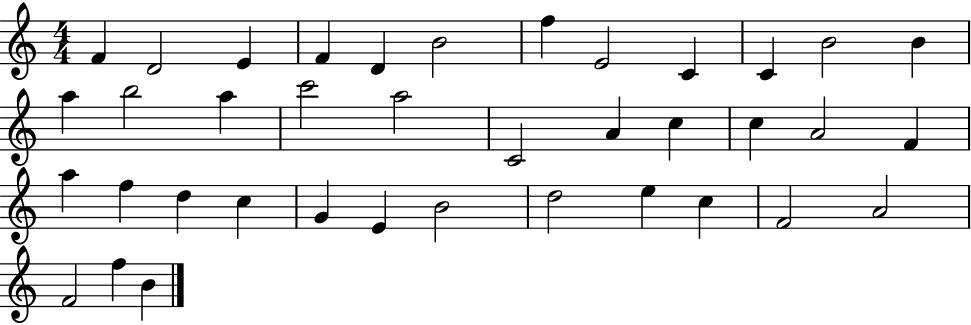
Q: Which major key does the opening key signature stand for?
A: C major